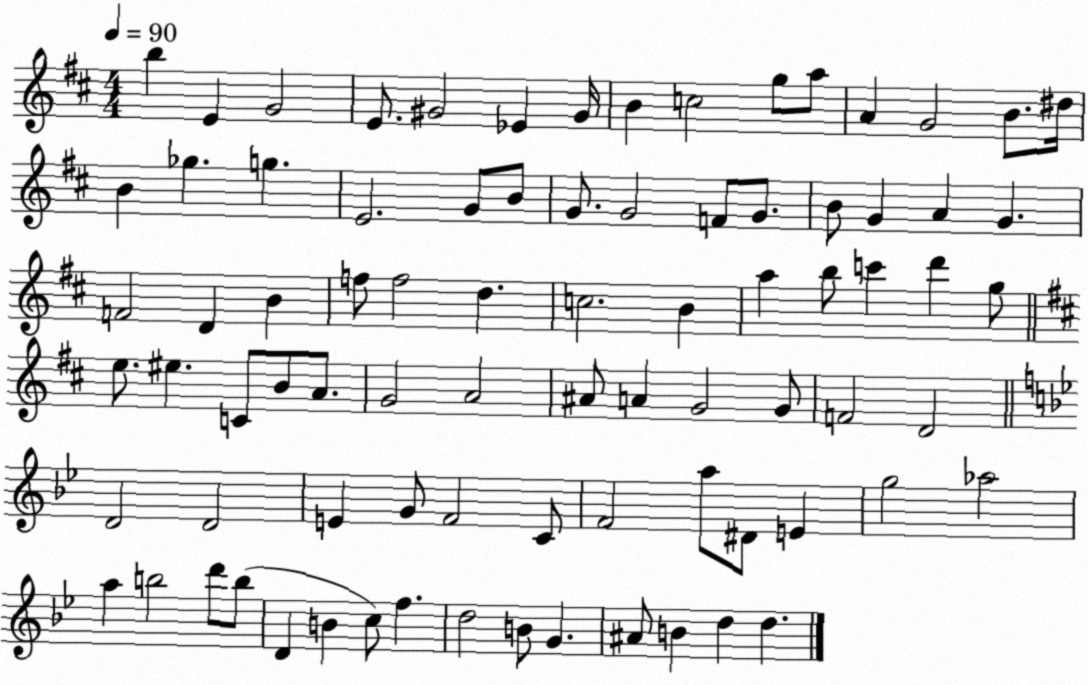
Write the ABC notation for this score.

X:1
T:
M:4/4
L:1/8
Q:1/4=90
K:D
b2 E2 G4 | E3/2 ^G4 _E2 ^G/2 | B2 =c4 g a | A2 G4 B3/2 ^d/2 |
B2 _g3 =g3 | E6 G B | G3/2 G4 =F G3/2 | B G2 A2 G3 |
=F4 D2 B2 | =f =f4 d3 | =c6 B2 | a2 b =c'2 d'2 g ||
K:D
e3/2 ^e3 =C B A3/2 | G4 A4 | ^A =A2 G4 G | =F4 D4 ||
K:Bb
D4 D4 | =E2 G F4 C | F4 a ^D =E2 | g4 _a4 |
a2 =b4 d' (=b | D2 =B2 c) f3 | d4 =B G3 | ^A =B2 d2 d3 |]